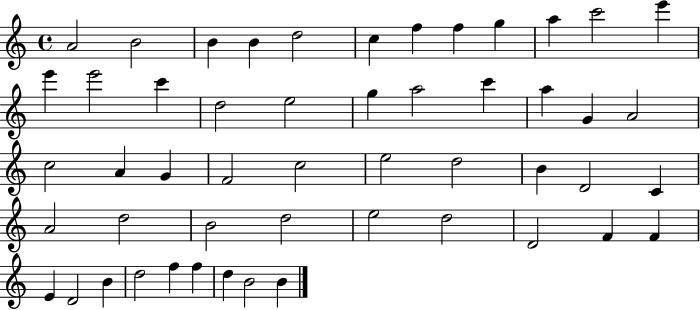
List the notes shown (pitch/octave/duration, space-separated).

A4/h B4/h B4/q B4/q D5/h C5/q F5/q F5/q G5/q A5/q C6/h E6/q E6/q E6/h C6/q D5/h E5/h G5/q A5/h C6/q A5/q G4/q A4/h C5/h A4/q G4/q F4/h C5/h E5/h D5/h B4/q D4/h C4/q A4/h D5/h B4/h D5/h E5/h D5/h D4/h F4/q F4/q E4/q D4/h B4/q D5/h F5/q F5/q D5/q B4/h B4/q